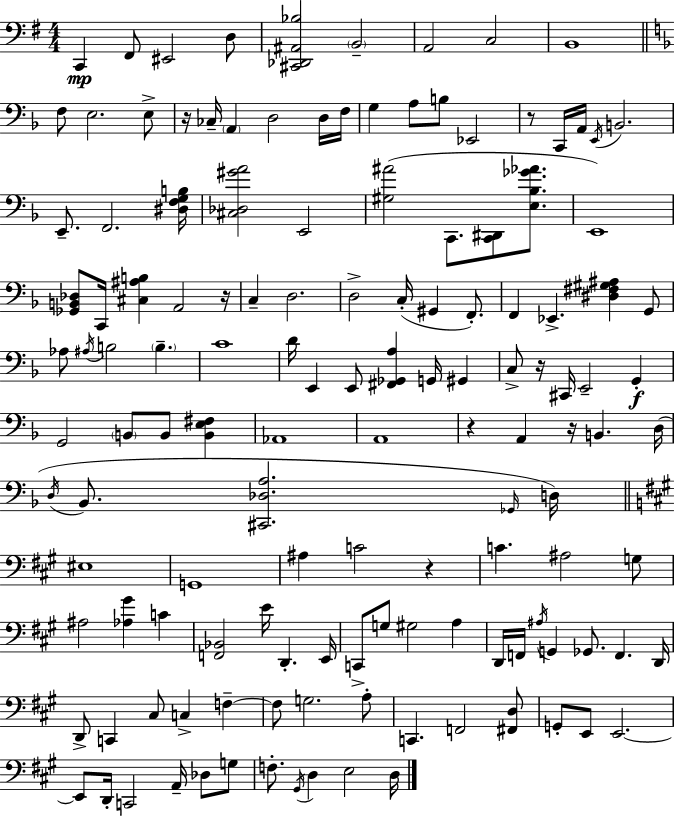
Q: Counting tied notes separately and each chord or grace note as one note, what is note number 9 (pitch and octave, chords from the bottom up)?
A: B2